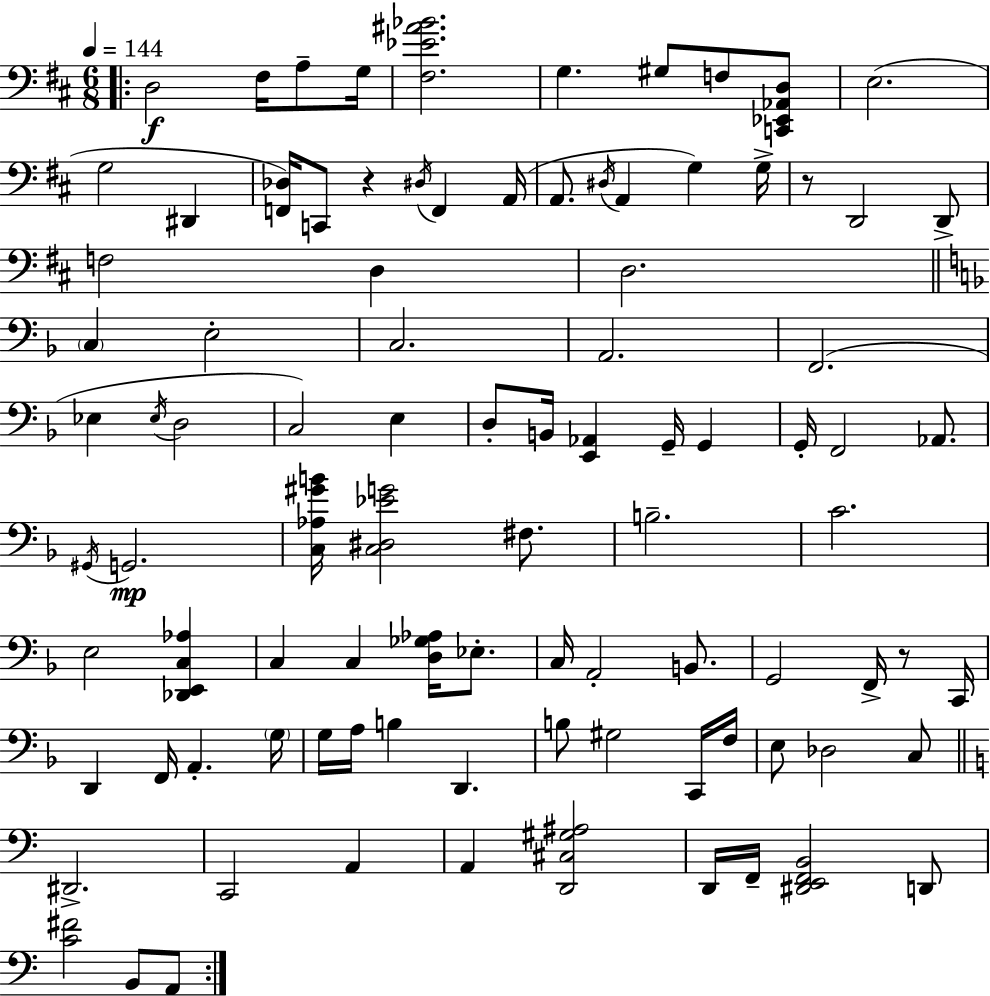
D3/h F#3/s A3/e G3/s [F#3,Eb4,A#4,Bb4]/h. G3/q. G#3/e F3/e [C2,Eb2,Ab2,D3]/e E3/h. G3/h D#2/q [F2,Db3]/s C2/e R/q {D#3/s} F2/q A2/s A2/e. {D#3/s} A2/q G3/q G3/s R/e D2/h D2/e F3/h D3/q D3/h. C3/q E3/h C3/h. A2/h. F2/h. Eb3/q {Eb3/s} D3/h C3/h E3/q D3/e B2/s [E2,Ab2]/q G2/s G2/q G2/s F2/h Ab2/e. {G#2/s} G2/h. [C3,Ab3,G#4,B4]/s [C3,D#3,Eb4,G4]/h F#3/e. B3/h. C4/h. E3/h [Db2,E2,C3,Ab3]/q C3/q C3/q [D3,Gb3,Ab3]/s Eb3/e. C3/s A2/h B2/e. G2/h F2/s R/e C2/s D2/q F2/s A2/q. G3/s G3/s A3/s B3/q D2/q. B3/e G#3/h C2/s F3/s E3/e Db3/h C3/e D#2/h. C2/h A2/q A2/q [D2,C#3,G#3,A#3]/h D2/s F2/s [D#2,E2,F2,B2]/h D2/e [C4,F#4]/h B2/e A2/e